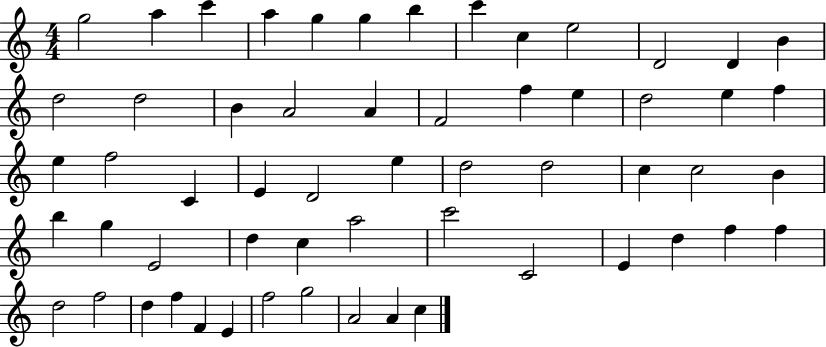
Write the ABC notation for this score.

X:1
T:
M:4/4
L:1/8
K:C
g4 a2 c'2 | a2 g2 g2 b2 | c'2 c2 e4 | D4 D2 B2 |
d4 d4 | B2 A4 A2 | F4 f2 e2 | d4 e2 f2 |
e2 f4 C2 | E2 D4 e2 | d4 d4 | c2 c4 B2 |
b2 g2 E4 | d2 c2 a4 | c'4 C4 | E2 d2 f2 f2 |
d4 f4 | d2 f2 F2 E2 | f4 g4 | A4 A2 c2 |]